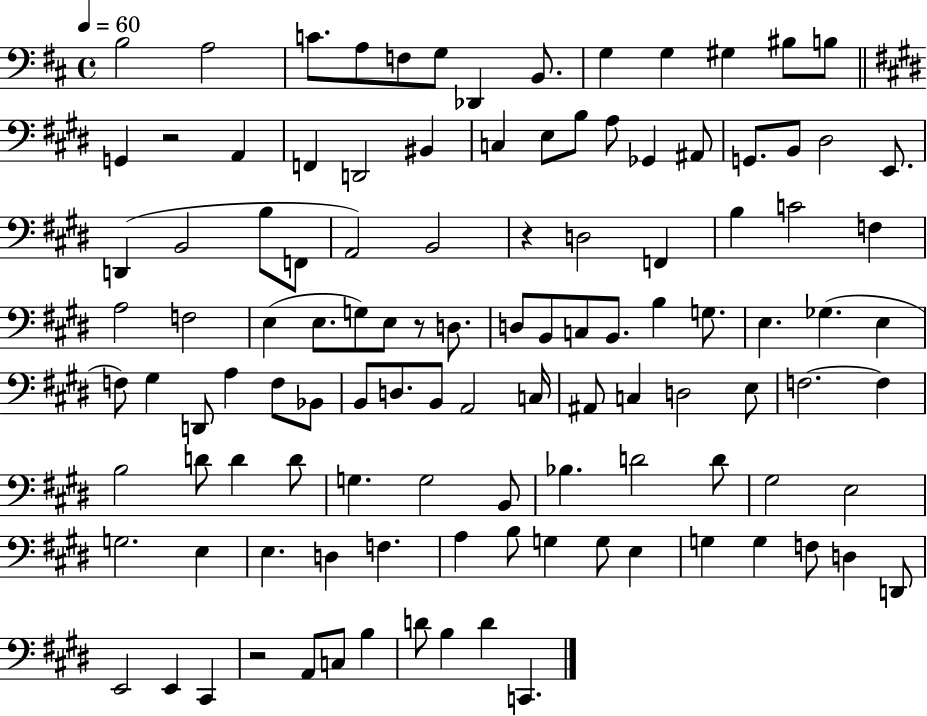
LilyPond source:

{
  \clef bass
  \time 4/4
  \defaultTimeSignature
  \key d \major
  \tempo 4 = 60
  b2 a2 | c'8. a8 f8 g8 des,4 b,8. | g4 g4 gis4 bis8 b8 | \bar "||" \break \key e \major g,4 r2 a,4 | f,4 d,2 bis,4 | c4 e8 b8 a8 ges,4 ais,8 | g,8. b,8 dis2 e,8. | \break d,4( b,2 b8 f,8 | a,2) b,2 | r4 d2 f,4 | b4 c'2 f4 | \break a2 f2 | e4( e8. g8) e8 r8 d8. | d8 b,8 c8 b,8. b4 g8. | e4. ges4.( e4 | \break f8) gis4 d,8 a4 f8 bes,8 | b,8 d8. b,8 a,2 c16 | ais,8 c4 d2 e8 | f2.~ f4 | \break b2 d'8 d'4 d'8 | g4. g2 b,8 | bes4. d'2 d'8 | gis2 e2 | \break g2. e4 | e4. d4 f4. | a4 b8 g4 g8 e4 | g4 g4 f8 d4 d,8 | \break e,2 e,4 cis,4 | r2 a,8 c8 b4 | d'8 b4 d'4 c,4. | \bar "|."
}